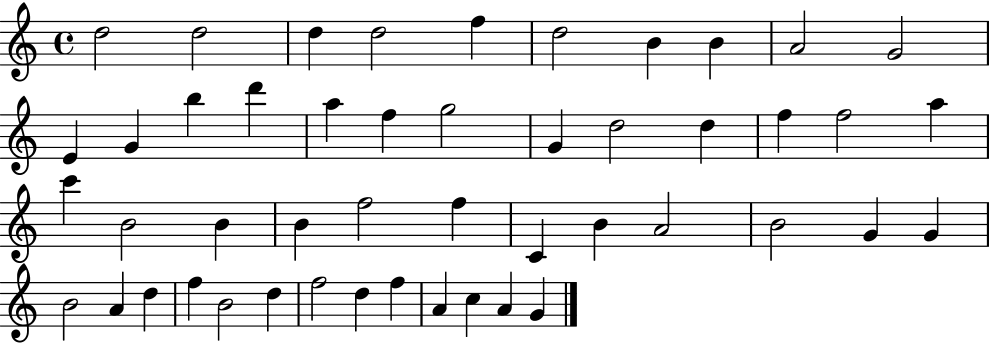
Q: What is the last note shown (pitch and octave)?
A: G4